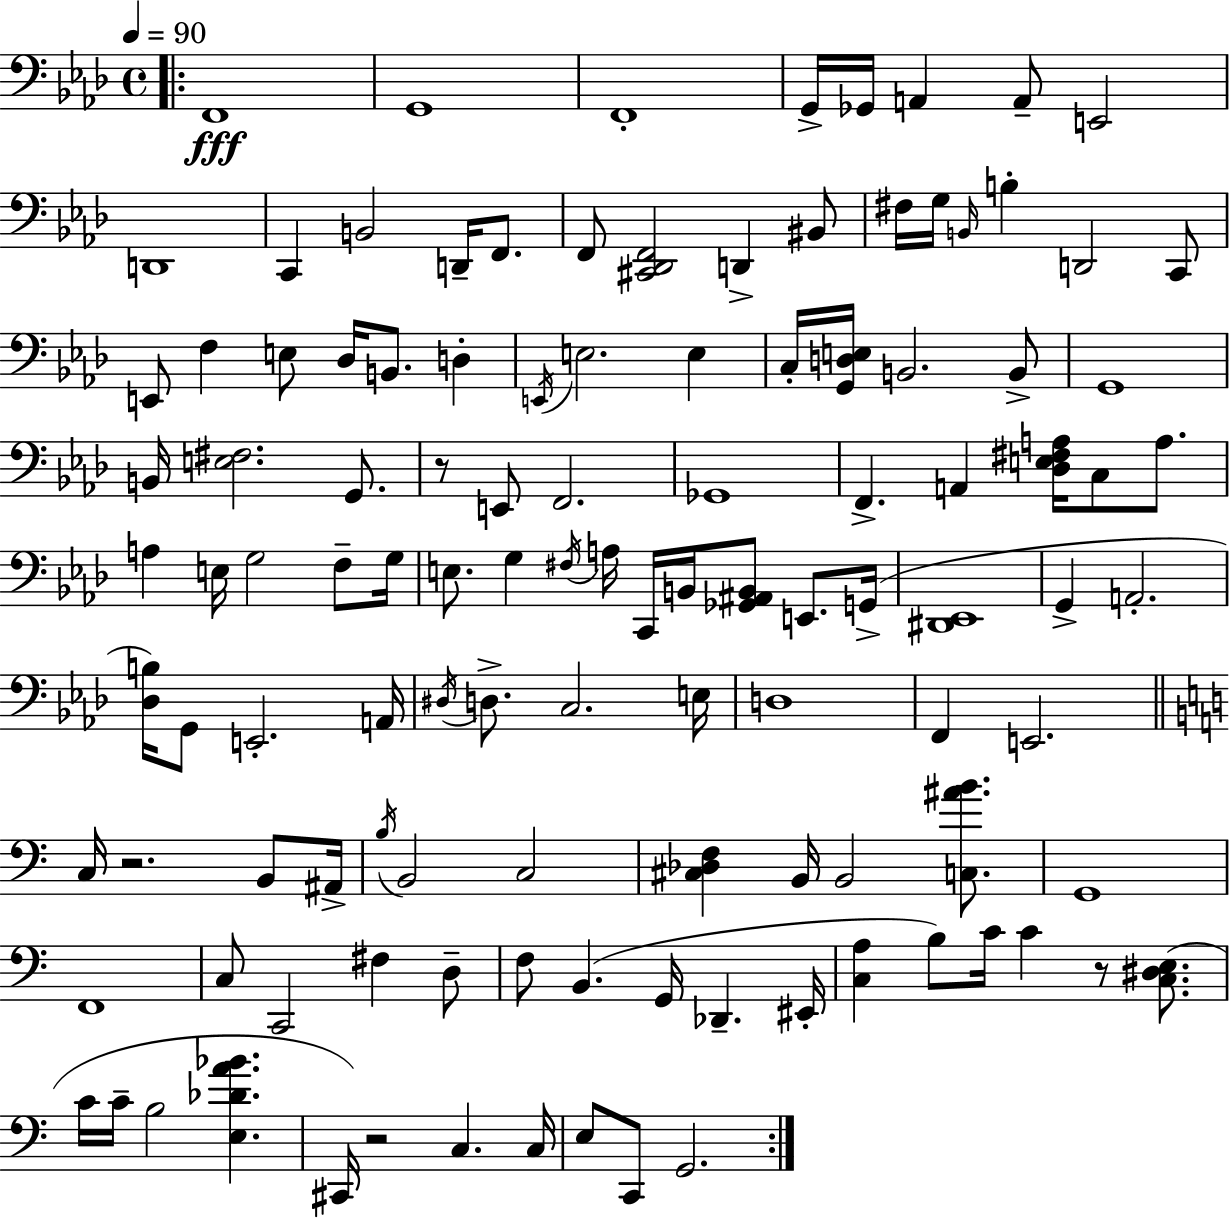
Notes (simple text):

F2/w G2/w F2/w G2/s Gb2/s A2/q A2/e E2/h D2/w C2/q B2/h D2/s F2/e. F2/e [C#2,Db2,F2]/h D2/q B#2/e F#3/s G3/s {B2/s} B3/q D2/h C2/e E2/e F3/q E3/e Db3/s B2/e. D3/q {E2/s} E3/h. E3/q C3/s [G2,D3,E3]/s B2/h. B2/e G2/w B2/s [E3,F#3]/h. G2/e. R/e E2/e F2/h. Gb2/w F2/q. A2/q [Db3,E3,F#3,A3]/s C3/e A3/e. A3/q E3/s G3/h F3/e G3/s E3/e. G3/q {F#3/s} A3/s C2/s B2/s [Gb2,A#2,B2]/e E2/e. G2/s [D#2,Eb2]/w G2/q A2/h. [Db3,B3]/s G2/e E2/h. A2/s {D#3/s} D3/e. C3/h. E3/s D3/w F2/q E2/h. C3/s R/h. B2/e A#2/s {B3/s} B2/h C3/h [C#3,Db3,F3]/q B2/s B2/h [C3,A#4,B4]/e. G2/w F2/w C3/e C2/h F#3/q D3/e F3/e B2/q. G2/s Db2/q. E#2/s [C3,A3]/q B3/e C4/s C4/q R/e [C3,D#3,E3]/e. C4/s C4/s B3/h [E3,Db4,A4,Bb4]/q. C#2/s R/h C3/q. C3/s E3/e C2/e G2/h.